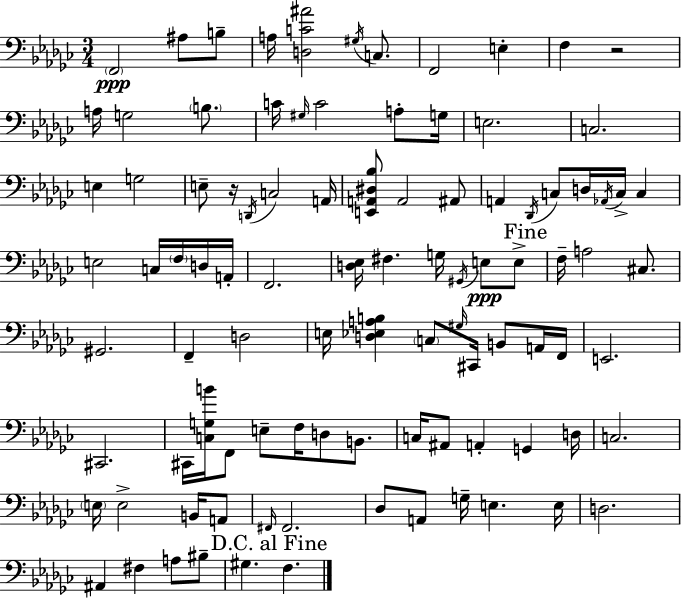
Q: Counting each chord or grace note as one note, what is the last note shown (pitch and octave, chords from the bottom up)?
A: F3